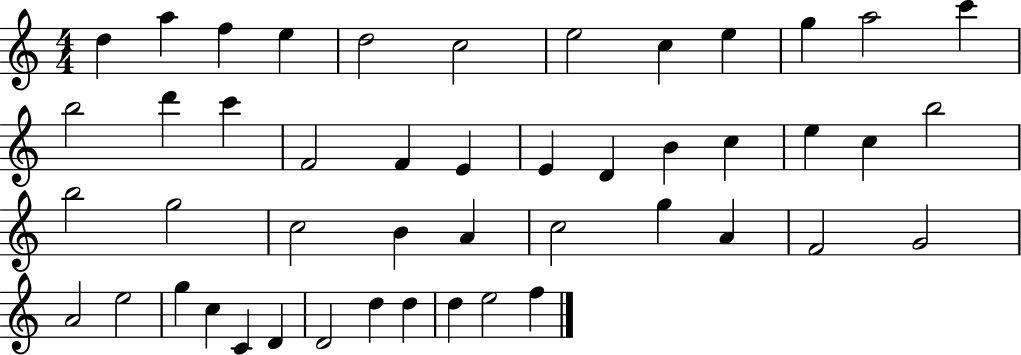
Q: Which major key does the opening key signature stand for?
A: C major